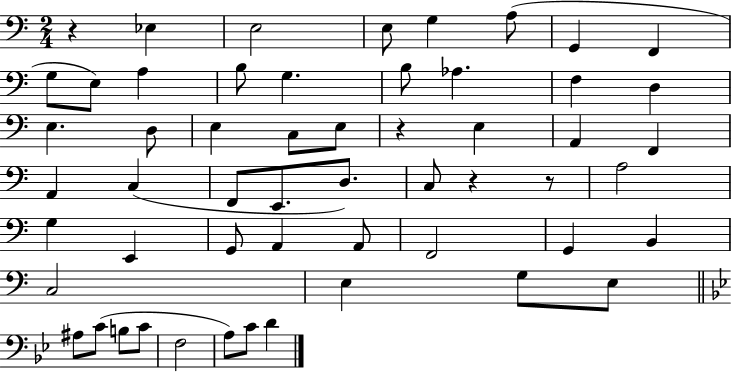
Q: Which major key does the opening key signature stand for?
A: C major